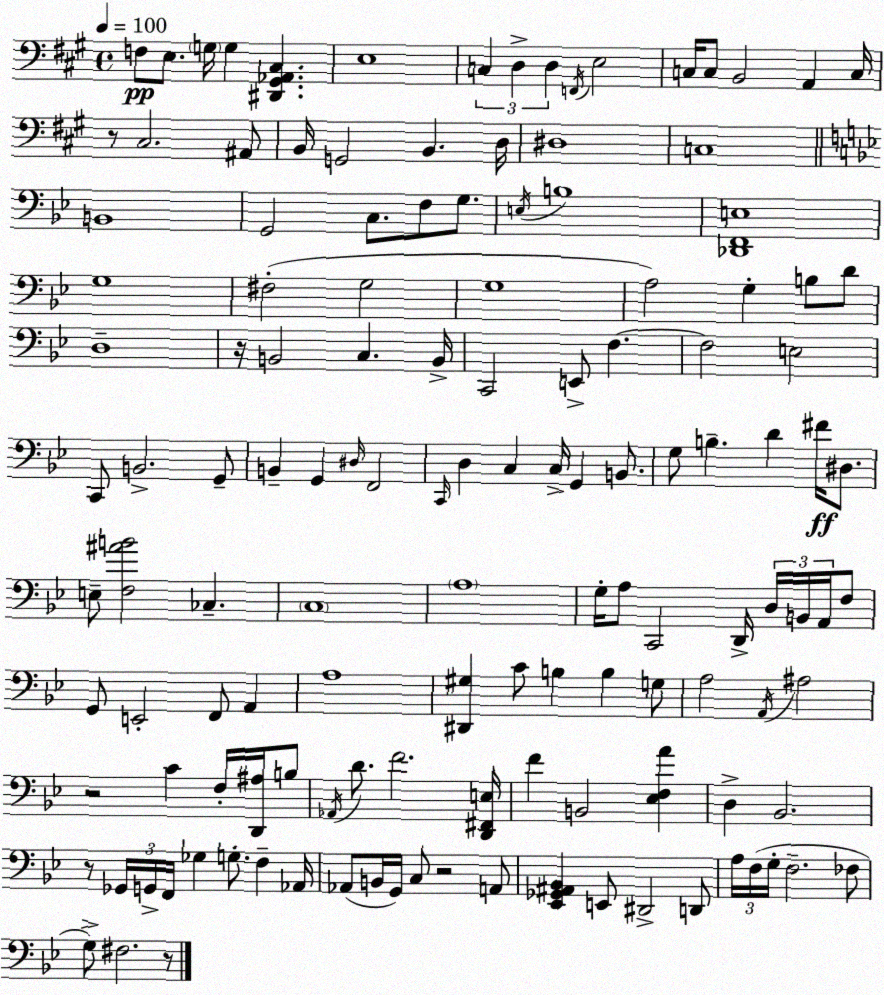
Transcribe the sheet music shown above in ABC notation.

X:1
T:
M:C
L:1/8
Q:1/4=100
K:A clef=bass
!pp!=F, E,3/2 =G,/2 =G,2 [^D,,^G,,_A,,C,]3 | E,8 | (3=C,2 !accent!D,2 D,2 {/=F,,/2} E,4 | =C,/2 =C, B,,4 A,,2 =C,/2 |
z C,6 ^A,, | B,,/2 =G,,4 B,,3 D,/2 | ^D,8 | =C,8 ||
K:Bb clef=bass
=B,,8 | G,,4 C,3/2 F, G,3/2 | {/=E,/2} =B,8 | [_D,,F,,=E,]8 |
G,8 | (.^F,4 G,4 | G,8 | A,4) .G,2 =B, D |
!tenuto!D,8 | z/2 =B,,4 C,3 !accent!=B,,/2 | C,,4 !accent!=E,, F,3- | F,4 =E,4 |
C,, !accent!=B,,6 !tenuto!G,, | !tenuto!=B,,2 G,,2 {^D,/2} F,,4 | {C,,/2} D,2 C,2 !accent!C,/2 G,,2 =B,,3/2 | G, !tenuto!=B,3 D2 !ff!^F/2 ^D,3/2 |
!tenuto!=E, [F,^A=B]4 !tenuto!_C,3 | C,8 | A,8 | .G,/2 A, C,,4 !accent!D,,/2 (3D,/2 =B,,/2 A,,/2 F, |
G,, .=E,,4 F,, A,,2 | A,8 | [^D,,^G,]2 C =B,2 =B,2 =G, | A,4 {/A,,/2} ^A,4 |
z4 C2 .F,/2 [D,,^A,]/2 =B, | {/_A,,/2} D3/2 F6 [D,,^F,,=E,]/2 | F2 =B,,4 [E,F,A]2 | !accent!D,2 B,,6 |
z (3_G,,/2 !accent!=G,,/2 F,,/2 _G,2 .=G,3/2 !tenuto!F,2 _A,,/2 | (_A,, =B,,/2 G,,/2) C, z4 =A,, | [E,,_G,,^A,,B,,]2 =E,, !accent!^D,,4 =D,, | (3A,/2 (F,/2 .G,/2 !tenuto!F,6 _F, |
!accent!G,) ^F,6 z |]